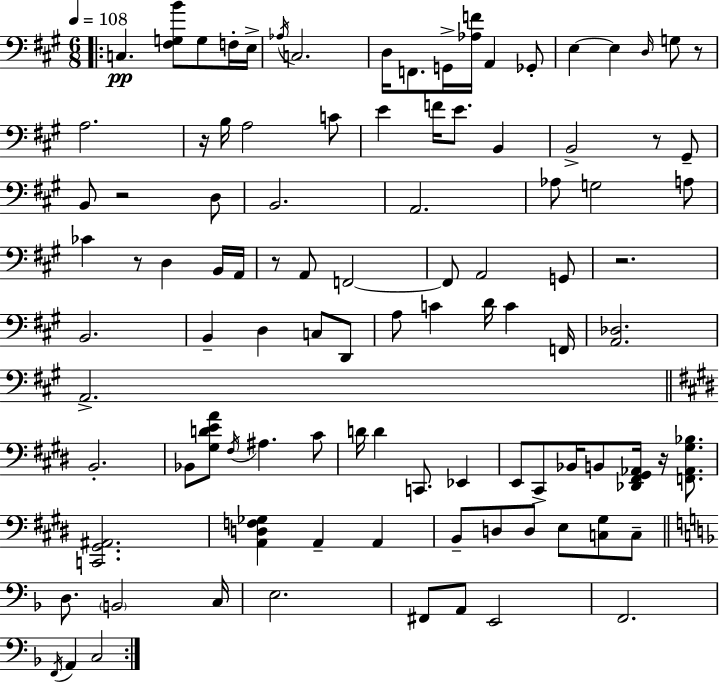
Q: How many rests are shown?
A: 8